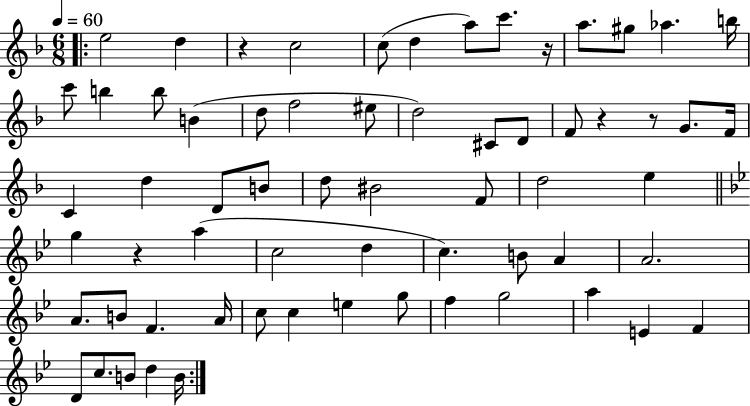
X:1
T:
M:6/8
L:1/8
Q:1/4=60
K:F
|: e4 d2 | z2 c4 | (c d2 a) c'3/2 z/2 | a3/2 ^g _a3 =b/2 |
c' =b2 =b (=B2 | d f4 ^e | d4) ^C D | F z2 z G3/2 F/2 |
C2 d2 D =B | d ^B4 F | d4 e2 ||
K:Gm
g2 z2 (a2 | c4 d2 | c3) =B A2 | A6 |
A3/2 =B F3 A/2 | c c2 =e2 g | f2 g4 | a2 =E2 F2 |
D c3/2 =B d2 =B/2 :|